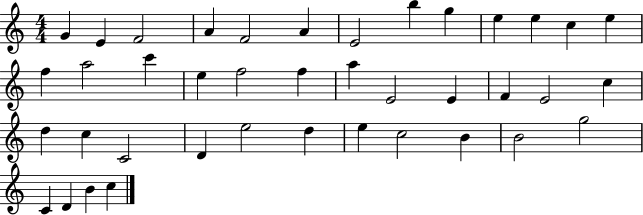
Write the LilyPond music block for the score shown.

{
  \clef treble
  \numericTimeSignature
  \time 4/4
  \key c \major
  g'4 e'4 f'2 | a'4 f'2 a'4 | e'2 b''4 g''4 | e''4 e''4 c''4 e''4 | \break f''4 a''2 c'''4 | e''4 f''2 f''4 | a''4 e'2 e'4 | f'4 e'2 c''4 | \break d''4 c''4 c'2 | d'4 e''2 d''4 | e''4 c''2 b'4 | b'2 g''2 | \break c'4 d'4 b'4 c''4 | \bar "|."
}